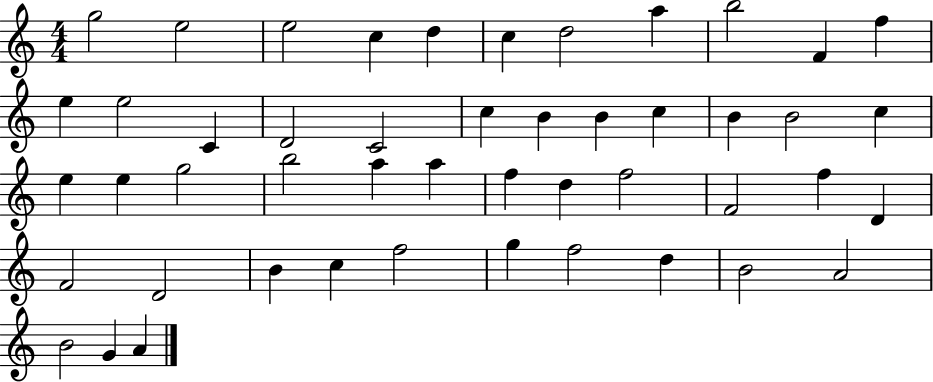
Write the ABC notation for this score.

X:1
T:
M:4/4
L:1/8
K:C
g4 e4 | e4 c2 d2 | c2 d4 a2 | b4 F2 f2 |
e2 e4 C2 | D4 C4 | c2 B2 B2 c2 | B2 B4 c2 |
e2 e2 g4 | b4 a2 a2 | f2 d2 f4 | F4 f2 D2 |
F4 D4 | B2 c2 f4 | g2 f4 d2 | B4 A4 |
B4 G2 A2 |]